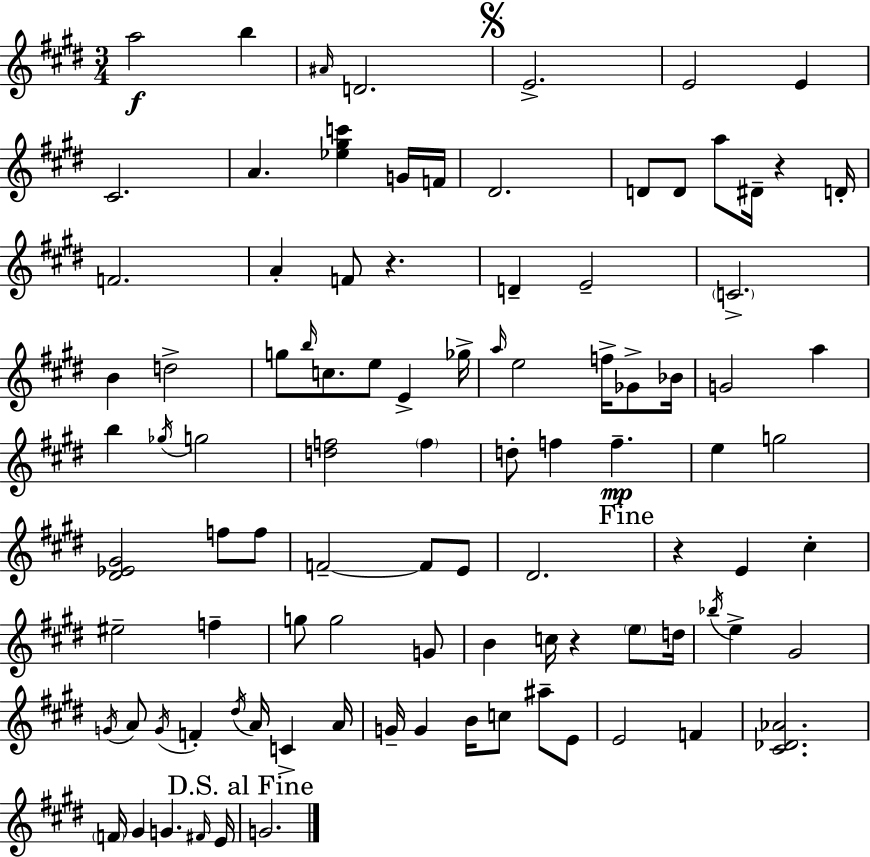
A5/h B5/q {A#4/s} D4/h. E4/h. E4/h E4/q C#4/h. A4/q. [Eb5,G#5,C6]/q G4/s F4/s D#4/h. D4/e D4/e A5/e D#4/s R/q D4/s F4/h. A4/q F4/e R/q. D4/q E4/h C4/h. B4/q D5/h G5/e {B5/s} C5/e. E5/e E4/q Gb5/s {A5/s} E5/h F5/s Gb4/e Bb4/s G4/h A5/q B5/q {Gb5/s} G5/h [D5,F5]/h F5/q D5/e F5/q F5/q. E5/q G5/h [D#4,Eb4,G#4]/h F5/e F5/e F4/h F4/e E4/e D#4/h. R/q E4/q C#5/q E#5/h F5/q G5/e G5/h G4/e B4/q C5/s R/q E5/e D5/s {Bb5/s} E5/q G#4/h {G4/s} A4/e {G4/s} F4/q {D#5/s} A4/s C4/q A4/s G4/s G4/q B4/s C5/e A#5/e E4/e E4/h F4/q [C#4,Db4,Ab4]/h. F4/s G#4/q G4/q. {F#4/s} E4/s G4/h.